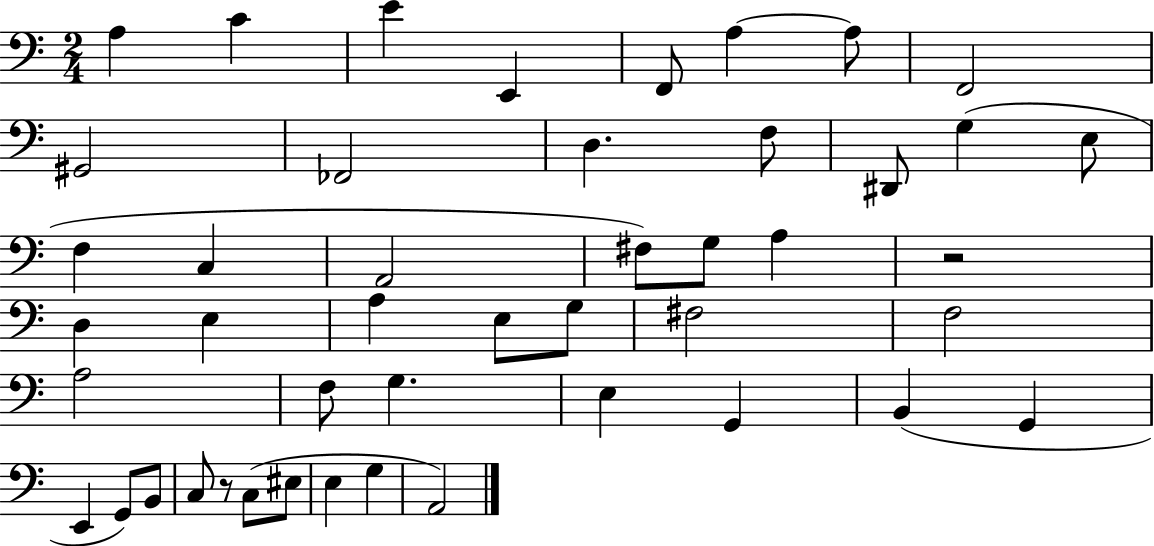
X:1
T:
M:2/4
L:1/8
K:C clef=bass
A,2 C2 | E2 E,,2 | F,, A,2- A, | F,,4 |
^G,,4 | _F,,4 | D,3 F, | ^D,, (G,2 E, |
F,2 C,2 | A,,4 | ^F,) G, A,2 | z4 |
D,2 E,2 | A,2 E, G, | ^F,4 | F,4 |
A,4 | F, G,3 | E,2 G,,2 | (B,,2 G,,2 |
E,,2 G,,) B,, | C, z (C, ^E, | E,2 G,2 | A,,4) |]